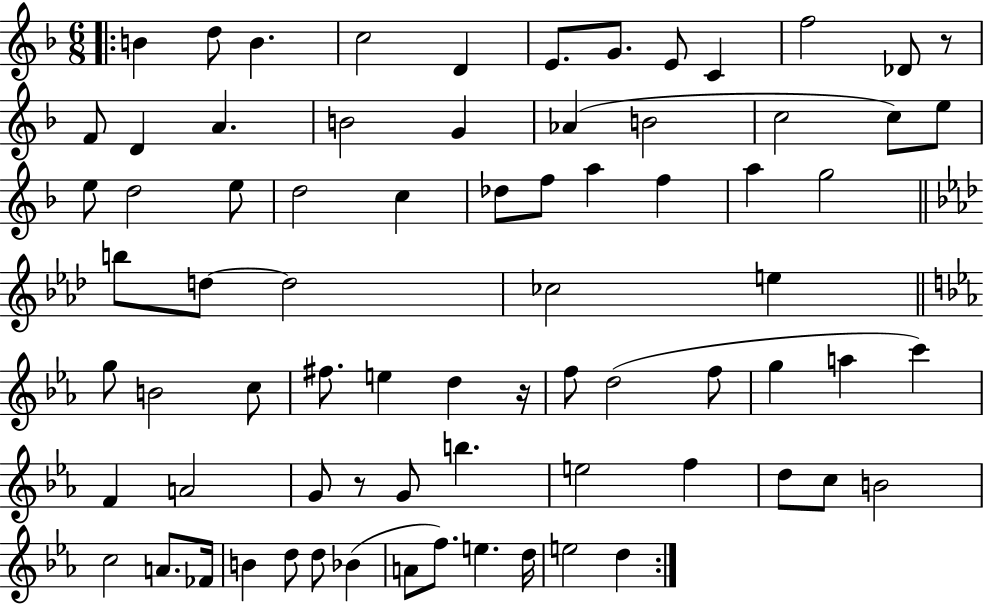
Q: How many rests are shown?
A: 3